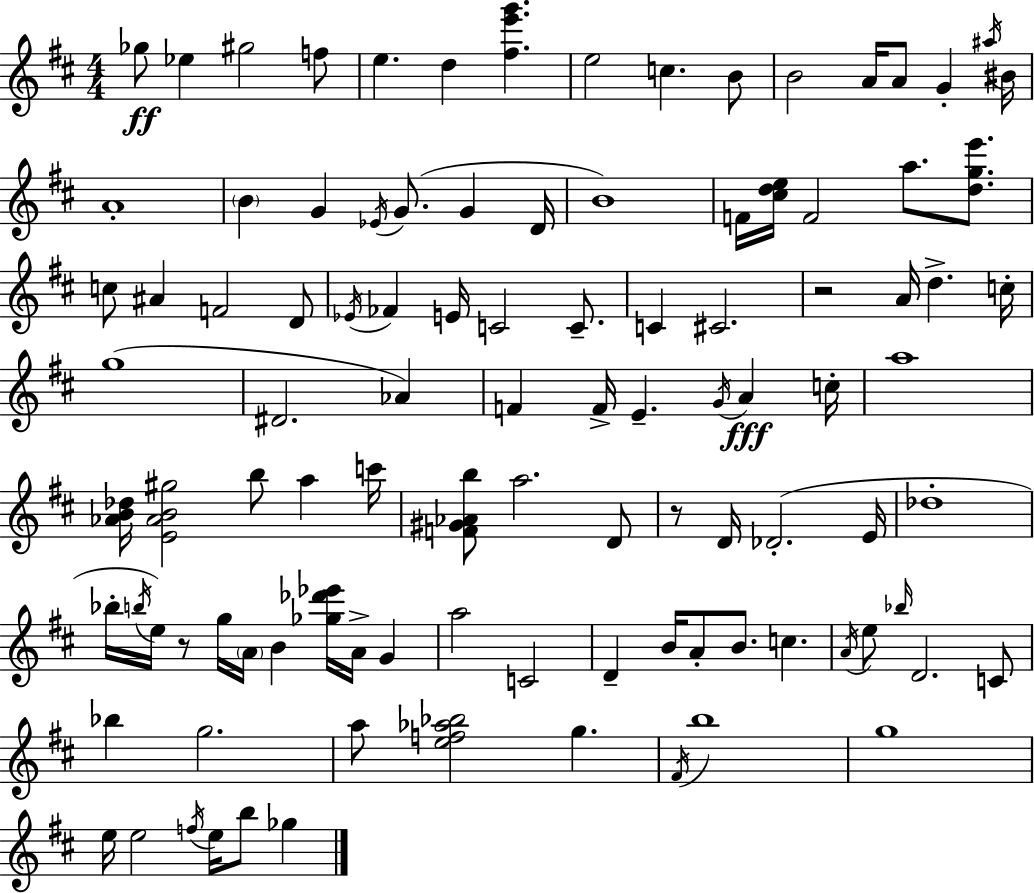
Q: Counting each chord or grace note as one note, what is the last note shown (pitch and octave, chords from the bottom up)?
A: Gb5